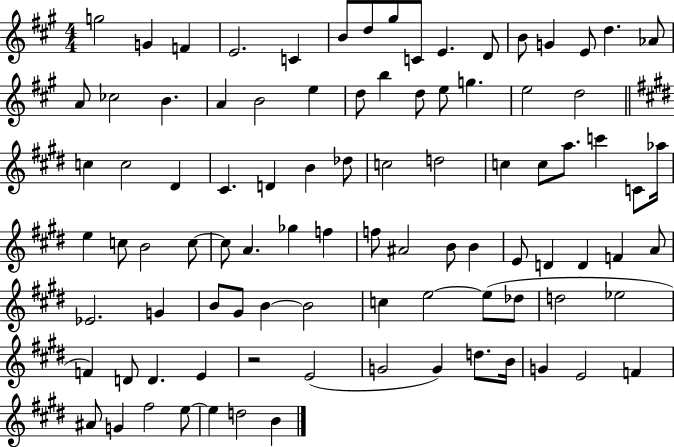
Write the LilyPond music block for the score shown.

{
  \clef treble
  \numericTimeSignature
  \time 4/4
  \key a \major
  g''2 g'4 f'4 | e'2. c'4 | b'8 d''8 gis''8 c'8 e'4. d'8 | b'8 g'4 e'8 d''4. aes'8 | \break a'8 ces''2 b'4. | a'4 b'2 e''4 | d''8 b''4 d''8 e''8 g''4. | e''2 d''2 | \break \bar "||" \break \key e \major c''4 c''2 dis'4 | cis'4. d'4 b'4 des''8 | c''2 d''2 | c''4 c''8 a''8. c'''4 c'8 aes''16 | \break e''4 c''8 b'2 c''8~ | c''8 a'4. ges''4 f''4 | f''8 ais'2 b'8 b'4 | e'8 d'4 d'4 f'4 a'8 | \break ees'2. g'4 | b'8 gis'8 b'4~ b'2 | c''4 e''2~ e''8( des''8 | d''2 ees''2 | \break f'4) d'8 d'4. e'4 | r2 e'2( | g'2 g'4) d''8. b'16 | g'4 e'2 f'4 | \break ais'8 g'4 fis''2 e''8~ | e''4 d''2 b'4 | \bar "|."
}